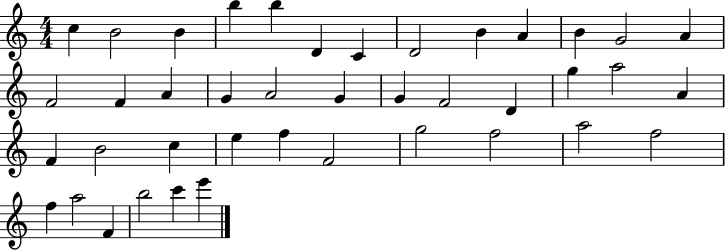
X:1
T:
M:4/4
L:1/8
K:C
c2 B4 B2 | b2 b2 D2 C2 | D4 B2 A2 | B2 G4 A2 |
F4 F2 A2 | G2 A4 G2 | G2 F4 D2 | g2 a4 A2 |
F2 B4 c2 | e2 f2 F4 | g4 f4 | a4 f4 |
f2 a4 F2 | b4 c'2 e'2 |]